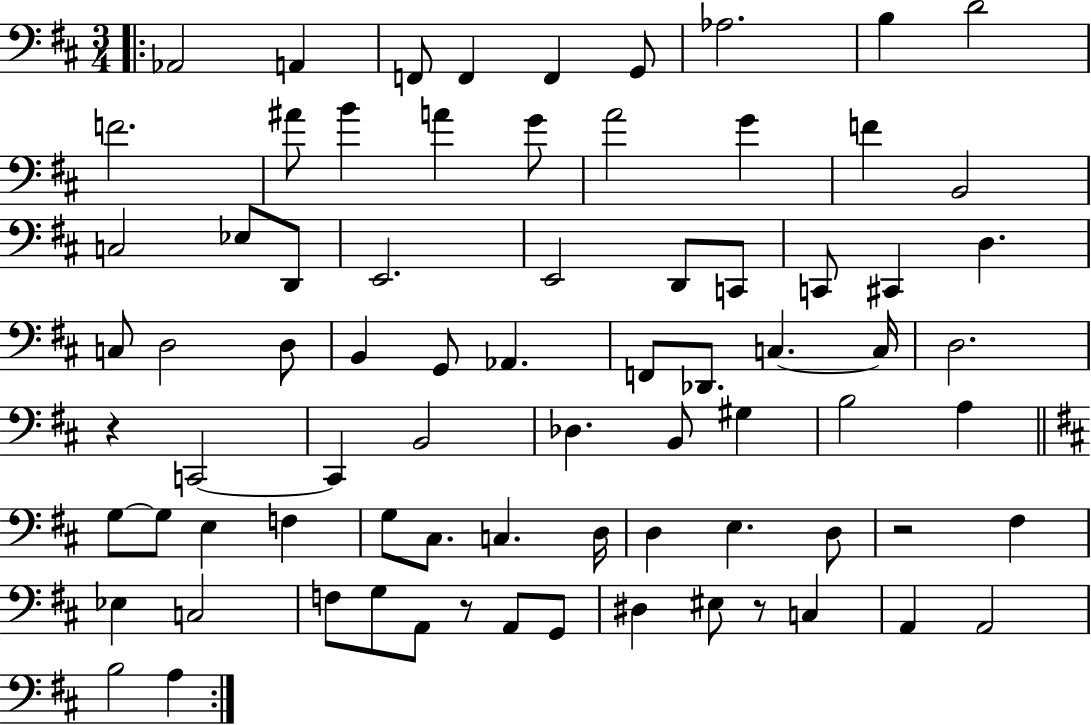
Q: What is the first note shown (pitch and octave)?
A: Ab2